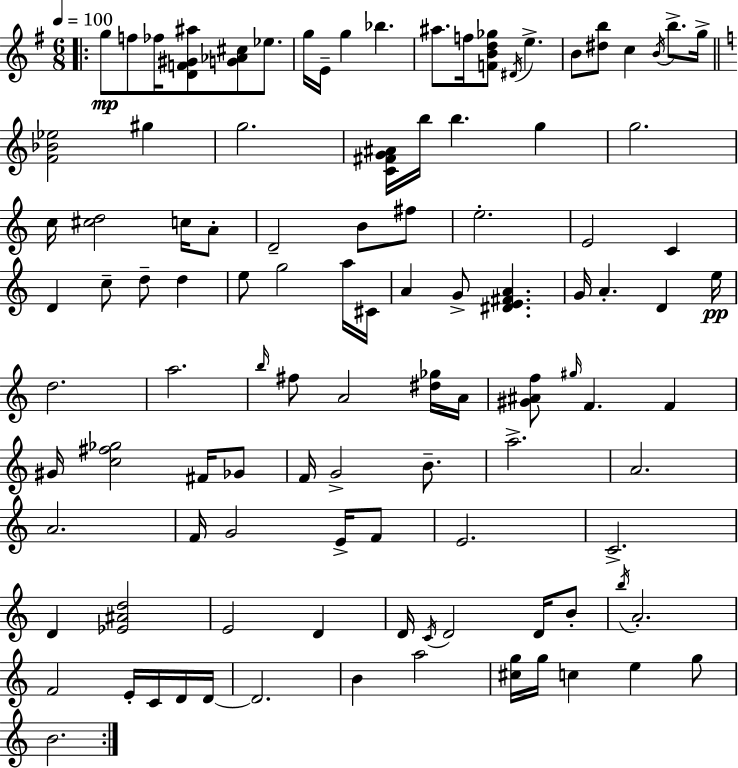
G5/e F5/e Fb5/s [D4,F4,G#4,A#5]/e [G4,Ab4,C#5]/e Eb5/e. G5/s E4/s G5/q Bb5/q. A#5/e. F5/s [F4,B4,D5,Gb5]/e {D#4/s} E5/q. B4/e [D#5,B5]/e C5/q {B4/s} B5/e. G5/s [F4,Bb4,Eb5]/h G#5/q G5/h. [C4,F#4,G4,A#4]/s B5/s B5/q. G5/q G5/h. C5/s [C#5,D5]/h C5/s A4/e D4/h B4/e F#5/e E5/h. E4/h C4/q D4/q C5/e D5/e D5/q E5/e G5/h A5/s C#4/s A4/q G4/e [D#4,E4,F#4,A4]/q. G4/s A4/q. D4/q E5/s D5/h. A5/h. {B5/s} F#5/e A4/h [D#5,Gb5]/s A4/s [G#4,A#4,F5]/e {G#5/s} F4/q. F4/q G#4/s [C5,F#5,Gb5]/h F#4/s Gb4/e F4/s G4/h B4/e. A5/h. A4/h. A4/h. F4/s G4/h E4/s F4/e E4/h. C4/h. D4/q [Eb4,A#4,D5]/h E4/h D4/q D4/s {C4/s} D4/h D4/s B4/e {B5/s} A4/h. F4/h E4/s C4/s D4/s D4/s D4/h. B4/q A5/h [C#5,G5]/s G5/s C5/q E5/q G5/e B4/h.